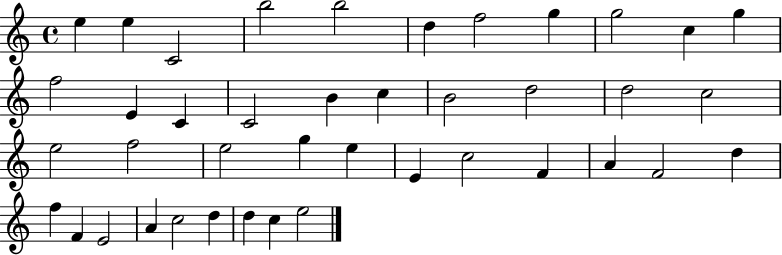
E5/q E5/q C4/h B5/h B5/h D5/q F5/h G5/q G5/h C5/q G5/q F5/h E4/q C4/q C4/h B4/q C5/q B4/h D5/h D5/h C5/h E5/h F5/h E5/h G5/q E5/q E4/q C5/h F4/q A4/q F4/h D5/q F5/q F4/q E4/h A4/q C5/h D5/q D5/q C5/q E5/h